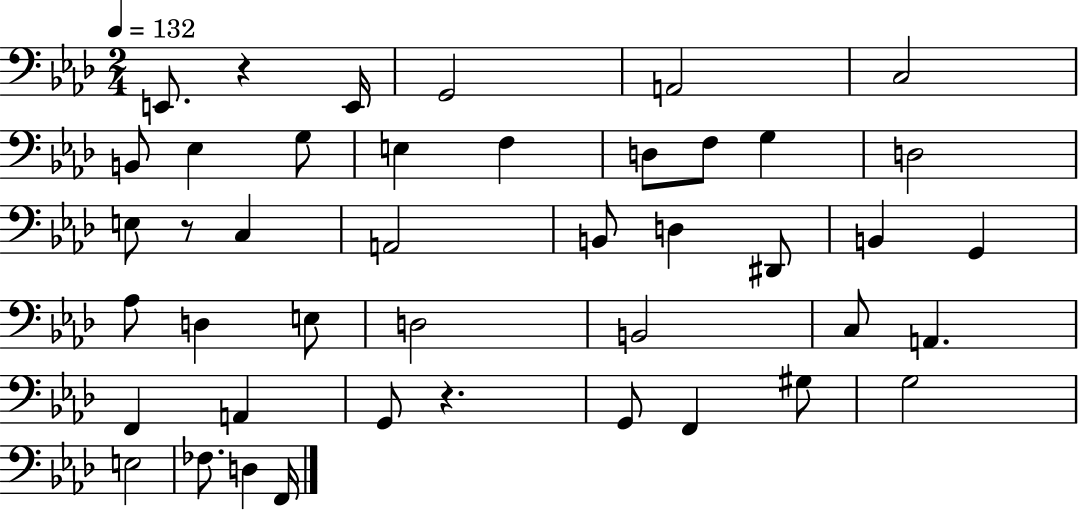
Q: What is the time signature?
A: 2/4